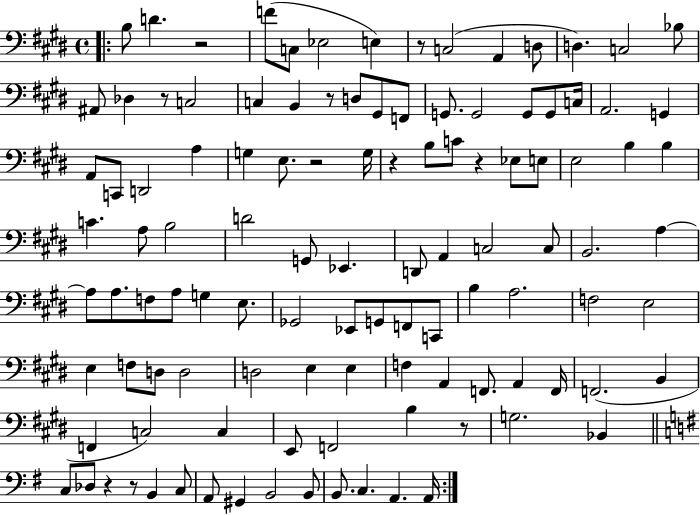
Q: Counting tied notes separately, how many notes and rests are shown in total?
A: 112